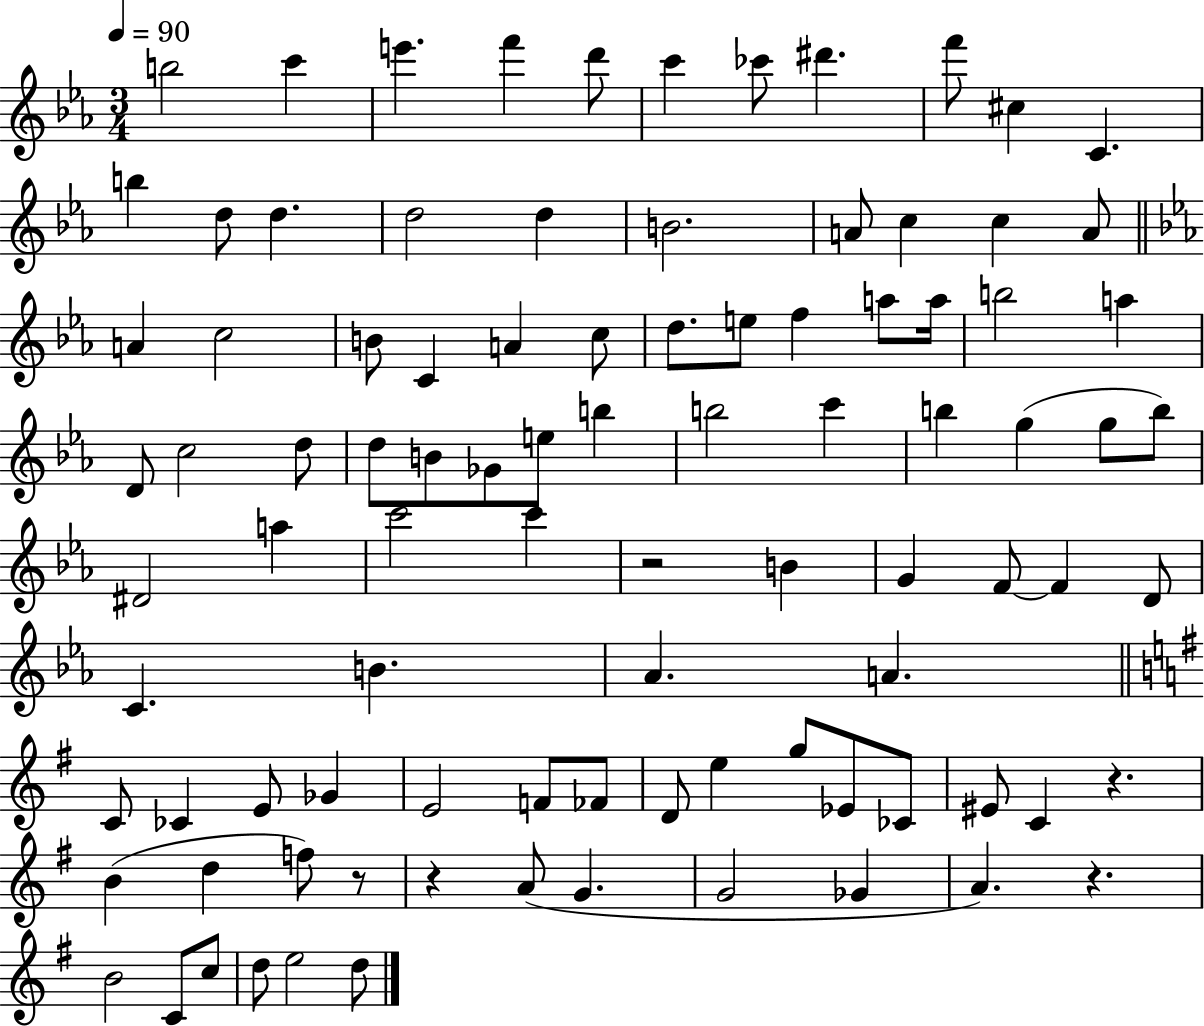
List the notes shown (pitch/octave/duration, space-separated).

B5/h C6/q E6/q. F6/q D6/e C6/q Cb6/e D#6/q. F6/e C#5/q C4/q. B5/q D5/e D5/q. D5/h D5/q B4/h. A4/e C5/q C5/q A4/e A4/q C5/h B4/e C4/q A4/q C5/e D5/e. E5/e F5/q A5/e A5/s B5/h A5/q D4/e C5/h D5/e D5/e B4/e Gb4/e E5/e B5/q B5/h C6/q B5/q G5/q G5/e B5/e D#4/h A5/q C6/h C6/q R/h B4/q G4/q F4/e F4/q D4/e C4/q. B4/q. Ab4/q. A4/q. C4/e Cb4/q E4/e Gb4/q E4/h F4/e Fb4/e D4/e E5/q G5/e Eb4/e Cb4/e E#4/e C4/q R/q. B4/q D5/q F5/e R/e R/q A4/e G4/q. G4/h Gb4/q A4/q. R/q. B4/h C4/e C5/e D5/e E5/h D5/e